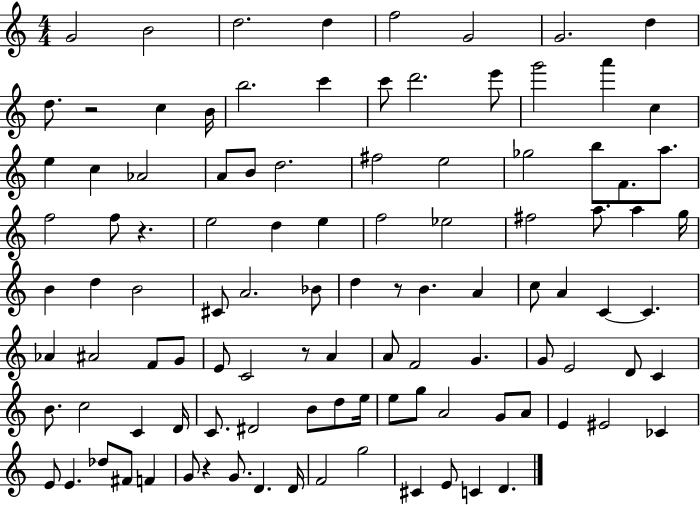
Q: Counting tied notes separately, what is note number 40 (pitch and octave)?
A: A5